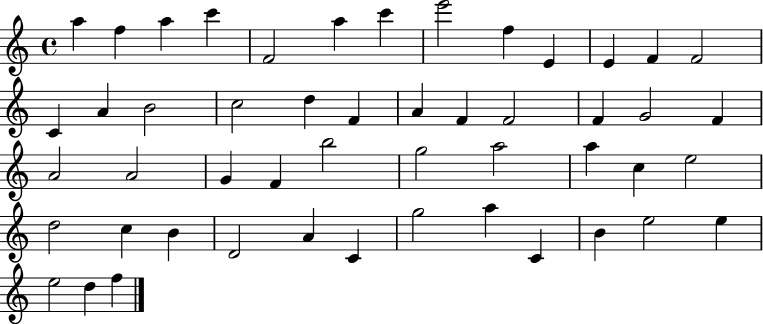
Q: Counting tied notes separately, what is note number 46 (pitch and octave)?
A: E5